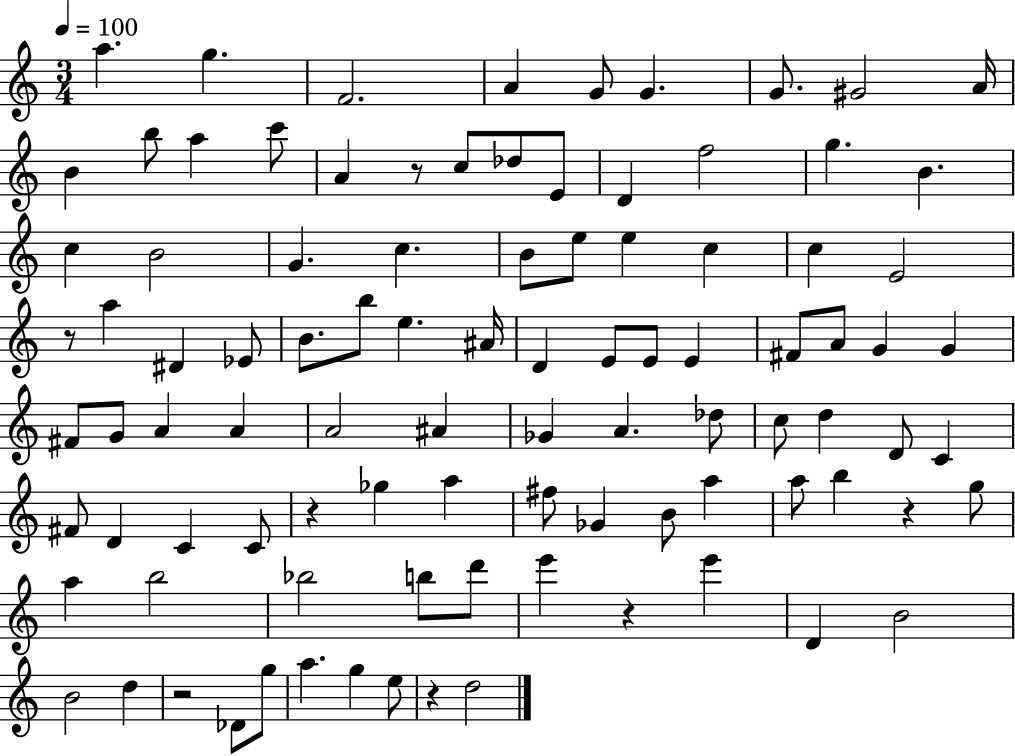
{
  \clef treble
  \numericTimeSignature
  \time 3/4
  \key c \major
  \tempo 4 = 100
  a''4. g''4. | f'2. | a'4 g'8 g'4. | g'8. gis'2 a'16 | \break b'4 b''8 a''4 c'''8 | a'4 r8 c''8 des''8 e'8 | d'4 f''2 | g''4. b'4. | \break c''4 b'2 | g'4. c''4. | b'8 e''8 e''4 c''4 | c''4 e'2 | \break r8 a''4 dis'4 ees'8 | b'8. b''8 e''4. ais'16 | d'4 e'8 e'8 e'4 | fis'8 a'8 g'4 g'4 | \break fis'8 g'8 a'4 a'4 | a'2 ais'4 | ges'4 a'4. des''8 | c''8 d''4 d'8 c'4 | \break fis'8 d'4 c'4 c'8 | r4 ges''4 a''4 | fis''8 ges'4 b'8 a''4 | a''8 b''4 r4 g''8 | \break a''4 b''2 | bes''2 b''8 d'''8 | e'''4 r4 e'''4 | d'4 b'2 | \break b'2 d''4 | r2 des'8 g''8 | a''4. g''4 e''8 | r4 d''2 | \break \bar "|."
}